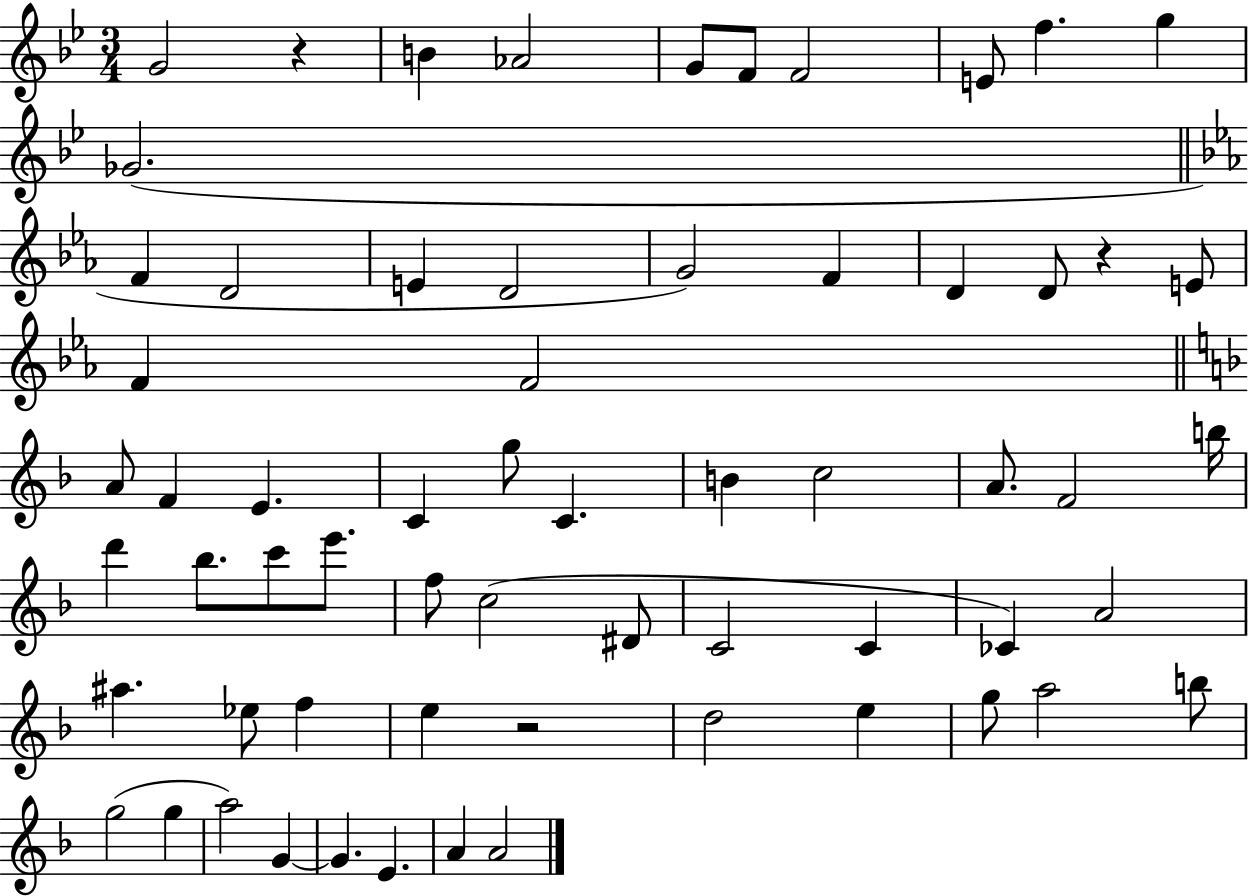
X:1
T:
M:3/4
L:1/8
K:Bb
G4 z2 | =B2 _A4 | G F F4 | =E f3 g2 |
(_G6 ||
K:Cm
F2 D4 | =E2 D4 | G4) F2 | D2 D z2 =E |
F2 F4 ||
K:F
A F2 E3 | C2 g C3 | =B2 c4 | A3/2 F4 =b/2 |
d'2 b3/2 c' e'3/2 | f (c4 ^D | C4 C2 | _C2) A4 |
^a3 _e f2 | e2 z4 | d4 e2 | g a4 =b |
(g4 g2 | a4) G2- | G3 E3 | A2 A4 |]